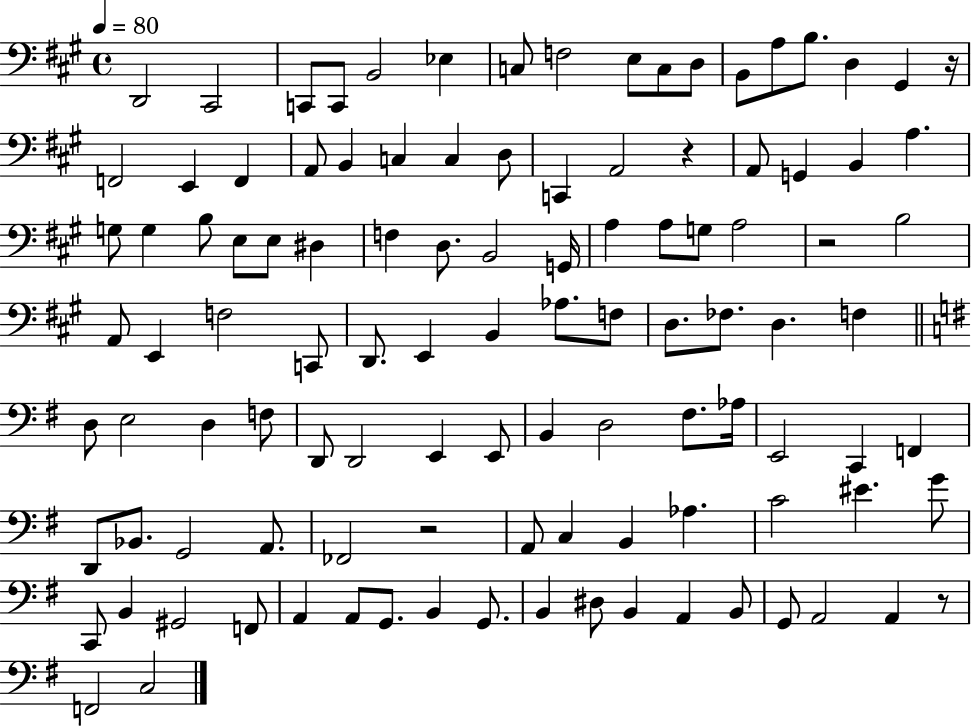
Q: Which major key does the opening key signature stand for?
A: A major